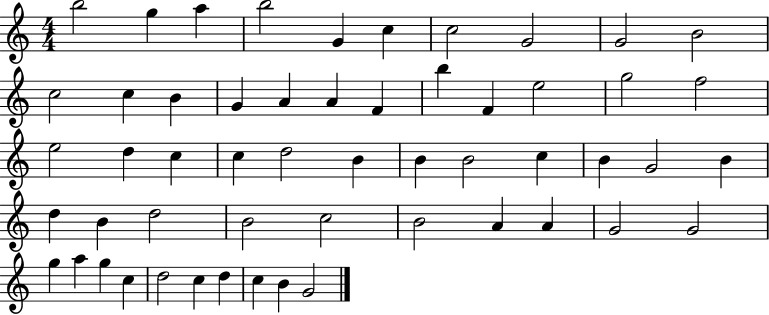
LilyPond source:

{
  \clef treble
  \numericTimeSignature
  \time 4/4
  \key c \major
  b''2 g''4 a''4 | b''2 g'4 c''4 | c''2 g'2 | g'2 b'2 | \break c''2 c''4 b'4 | g'4 a'4 a'4 f'4 | b''4 f'4 e''2 | g''2 f''2 | \break e''2 d''4 c''4 | c''4 d''2 b'4 | b'4 b'2 c''4 | b'4 g'2 b'4 | \break d''4 b'4 d''2 | b'2 c''2 | b'2 a'4 a'4 | g'2 g'2 | \break g''4 a''4 g''4 c''4 | d''2 c''4 d''4 | c''4 b'4 g'2 | \bar "|."
}